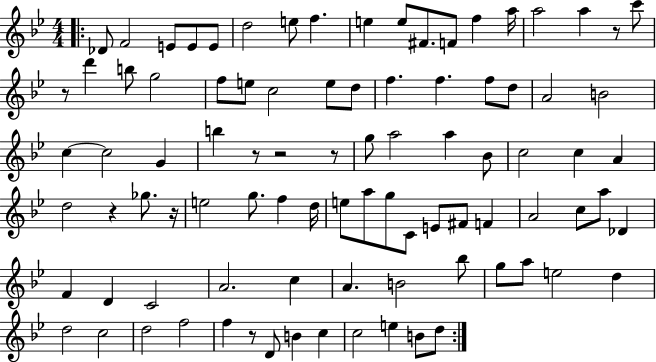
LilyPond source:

{
  \clef treble
  \numericTimeSignature
  \time 4/4
  \key bes \major
  \repeat volta 2 { \bar ".|:" des'8 f'2 e'8 e'8 e'8 | d''2 e''8 f''4. | e''4 e''8 fis'8. f'8 f''4 a''16 | a''2 a''4 r8 c'''8 | \break r8 d'''4 b''8 g''2 | f''8 e''8 c''2 e''8 d''8 | f''4. f''4. f''8 d''8 | a'2 b'2 | \break c''4~ c''2 g'4 | b''4 r8 r2 r8 | g''8 a''2 a''4 bes'8 | c''2 c''4 a'4 | \break d''2 r4 ges''8. r16 | e''2 g''8. f''4 d''16 | e''8 a''8 g''8 c'8 e'8 fis'8 f'4 | a'2 c''8 a''8 des'4 | \break f'4 d'4 c'2 | a'2. c''4 | a'4. b'2 bes''8 | g''8 a''8 e''2 d''4 | \break d''2 c''2 | d''2 f''2 | f''4 r8 d'8 b'4 c''4 | c''2 e''4 b'8 d''8 | \break }
}